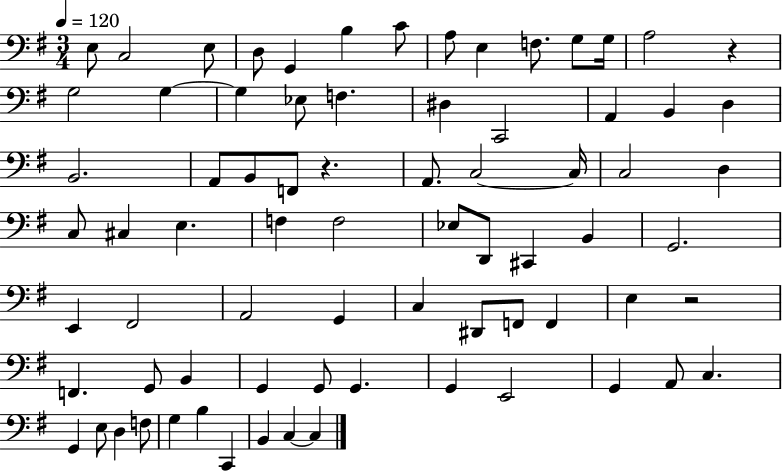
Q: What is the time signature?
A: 3/4